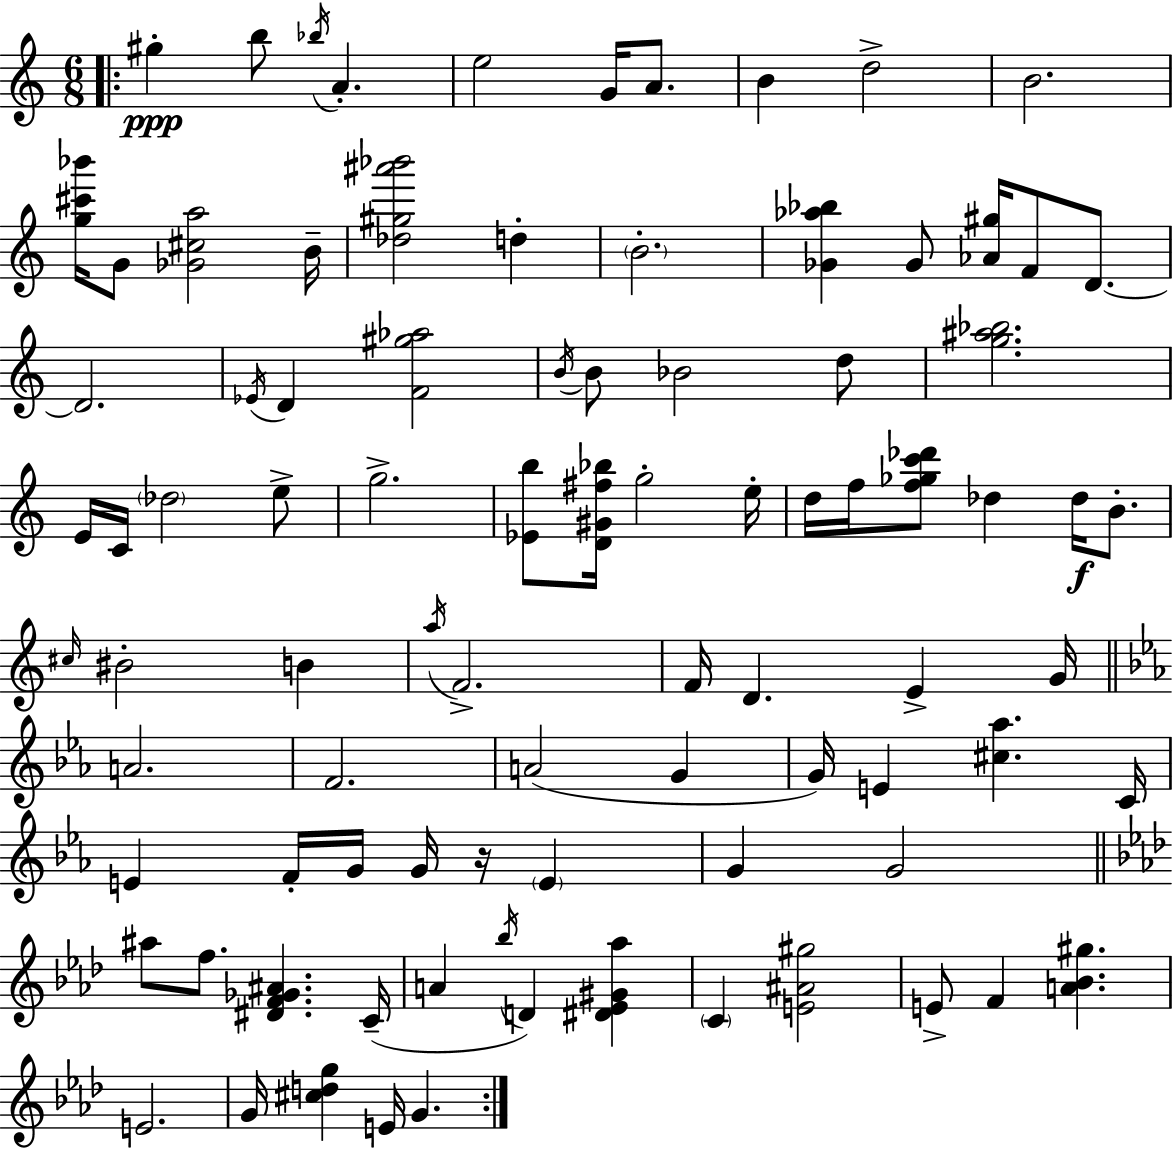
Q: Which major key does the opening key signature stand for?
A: C major